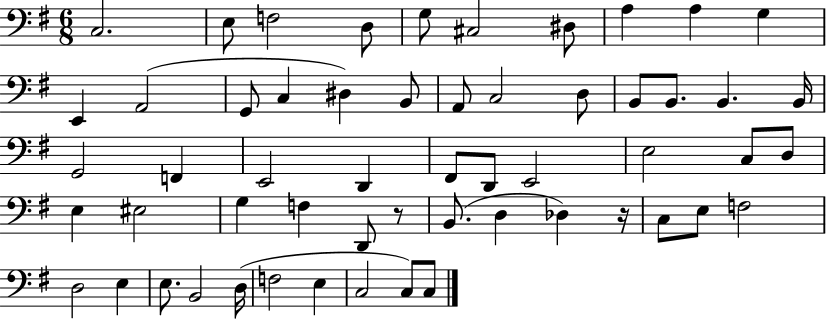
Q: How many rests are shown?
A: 2